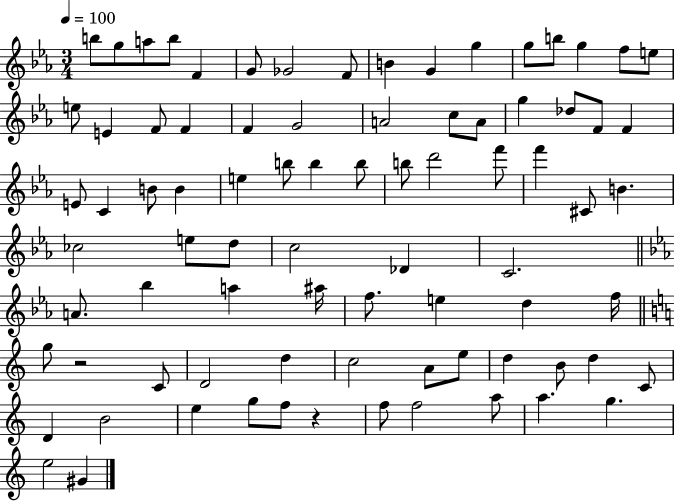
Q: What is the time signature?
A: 3/4